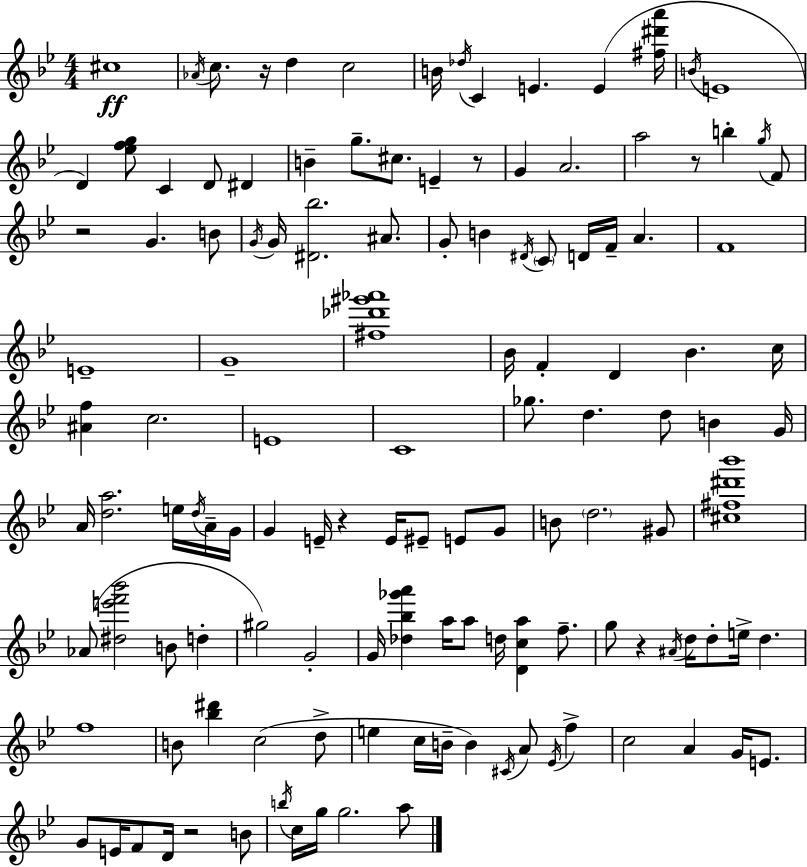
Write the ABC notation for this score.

X:1
T:
M:4/4
L:1/8
K:Bb
!ff!^c8 | {/_A/2} c3/2 z/2 d2 c4 | =B/2 {/_d/2} C2 =E3 (=E2 [^f^d'a']/2 | {/=B/2} =E8 |
D2) [efg] C2 D ^D2 | !tenuto!=B2 !tenuto!g3/2 ^c3/2 !tenuto!=E2 z | G2 A6 | a4 z .=b2 {/g/2} F |
z4 G3 =B | {/G/2} G/2 [^Db]6 ^A3/2 | .G =B2 {/^D/2} C =D/2 !tenuto!F/2 A3 | F8 |
!tenuto!=E8 | !tenuto!G8 | [^f_d'^g'_a']8 | B/2 .F2 D2 B3 c/2 |
[^Af]2 c6 | =E8 | C8 | _g3/2 d3 d =B2 =G/2 |
A/2 [da]6 =e/2 {/d/2} !tenuto!A/2 G/2 | G2 !tenuto!=E/2 z2 =E/2 !tenuto!^E =E G | =B d6 ^G | [^c^f^d'b']8 |
(_A [^d=e'f'b']4 =B .=d2 | ^g4) .=G4 | G/2 [_db_g'a']2 a/2 a =d/2 [=Dca]2 !tenuto!f3/2 | g z2 {/^A/2} d/2 .d !accent!=e/2 d3 |
f8 | =B [_b^d']2 (c4 !accent!=d | =e2 c/2 !tenuto!=B/2 =B2) {/^C/2} A {/_E/2} !accent!f2 | c4 A2 G/2 =E3/2 |
G =E/2 F D/2 z4 =B | {/=b/2} c/2 g/2 g6 a |]